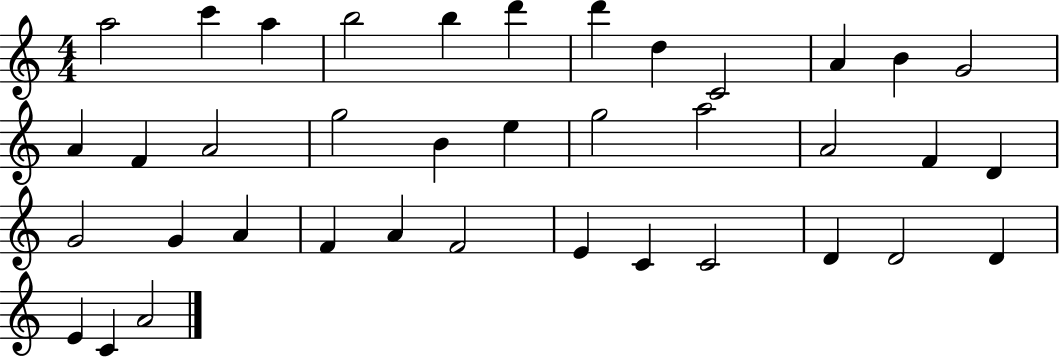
{
  \clef treble
  \numericTimeSignature
  \time 4/4
  \key c \major
  a''2 c'''4 a''4 | b''2 b''4 d'''4 | d'''4 d''4 c'2 | a'4 b'4 g'2 | \break a'4 f'4 a'2 | g''2 b'4 e''4 | g''2 a''2 | a'2 f'4 d'4 | \break g'2 g'4 a'4 | f'4 a'4 f'2 | e'4 c'4 c'2 | d'4 d'2 d'4 | \break e'4 c'4 a'2 | \bar "|."
}